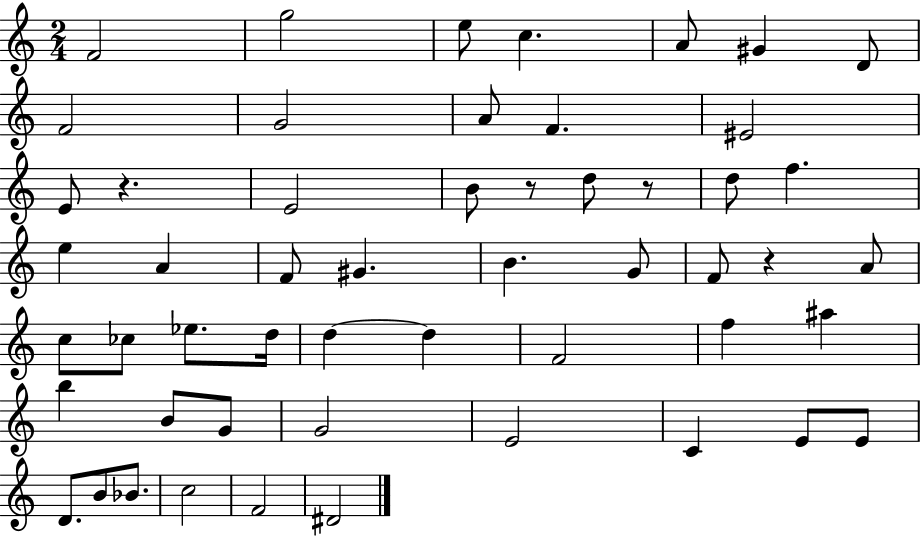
F4/h G5/h E5/e C5/q. A4/e G#4/q D4/e F4/h G4/h A4/e F4/q. E#4/h E4/e R/q. E4/h B4/e R/e D5/e R/e D5/e F5/q. E5/q A4/q F4/e G#4/q. B4/q. G4/e F4/e R/q A4/e C5/e Cb5/e Eb5/e. D5/s D5/q D5/q F4/h F5/q A#5/q B5/q B4/e G4/e G4/h E4/h C4/q E4/e E4/e D4/e. B4/e Bb4/e. C5/h F4/h D#4/h